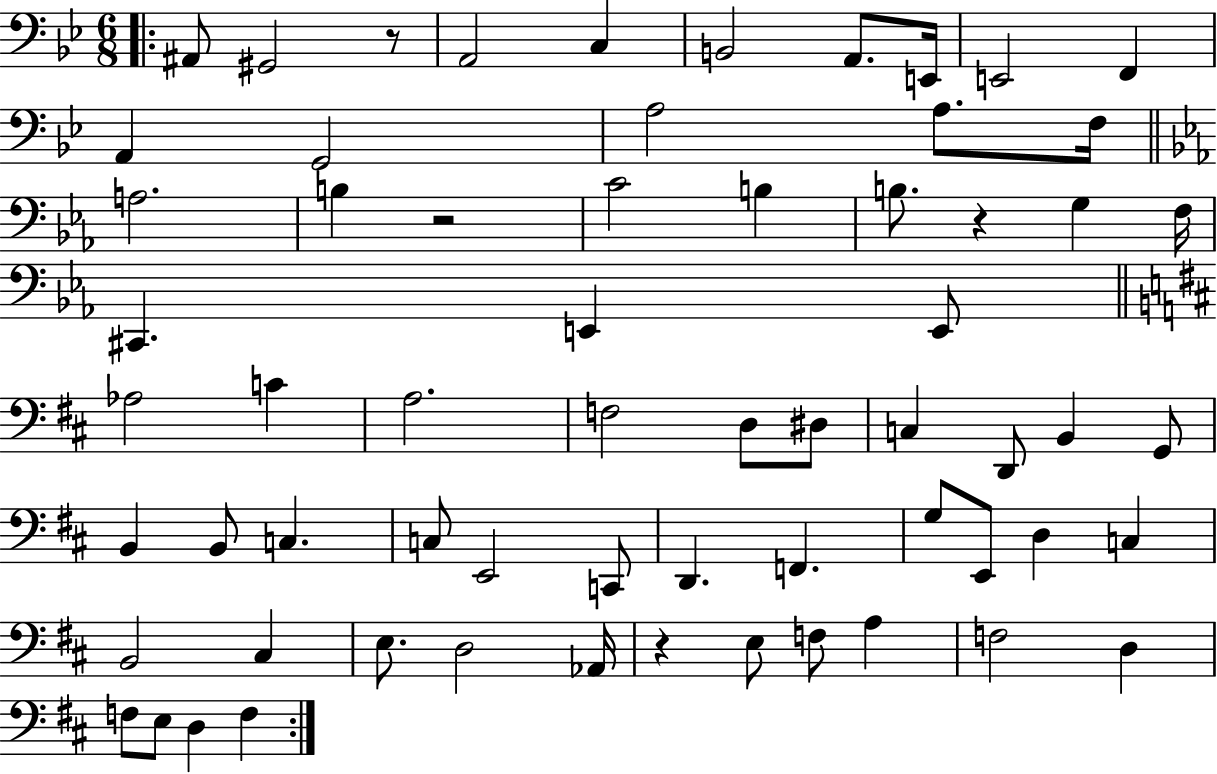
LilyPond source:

{
  \clef bass
  \numericTimeSignature
  \time 6/8
  \key bes \major
  \repeat volta 2 { \bar ".|:" ais,8 gis,2 r8 | a,2 c4 | b,2 a,8. e,16 | e,2 f,4 | \break a,4 g,2 | a2 a8. f16 | \bar "||" \break \key c \minor a2. | b4 r2 | c'2 b4 | b8. r4 g4 f16 | \break cis,4. e,4 e,8 | \bar "||" \break \key d \major aes2 c'4 | a2. | f2 d8 dis8 | c4 d,8 b,4 g,8 | \break b,4 b,8 c4. | c8 e,2 c,8 | d,4. f,4. | g8 e,8 d4 c4 | \break b,2 cis4 | e8. d2 aes,16 | r4 e8 f8 a4 | f2 d4 | \break f8 e8 d4 f4 | }
}